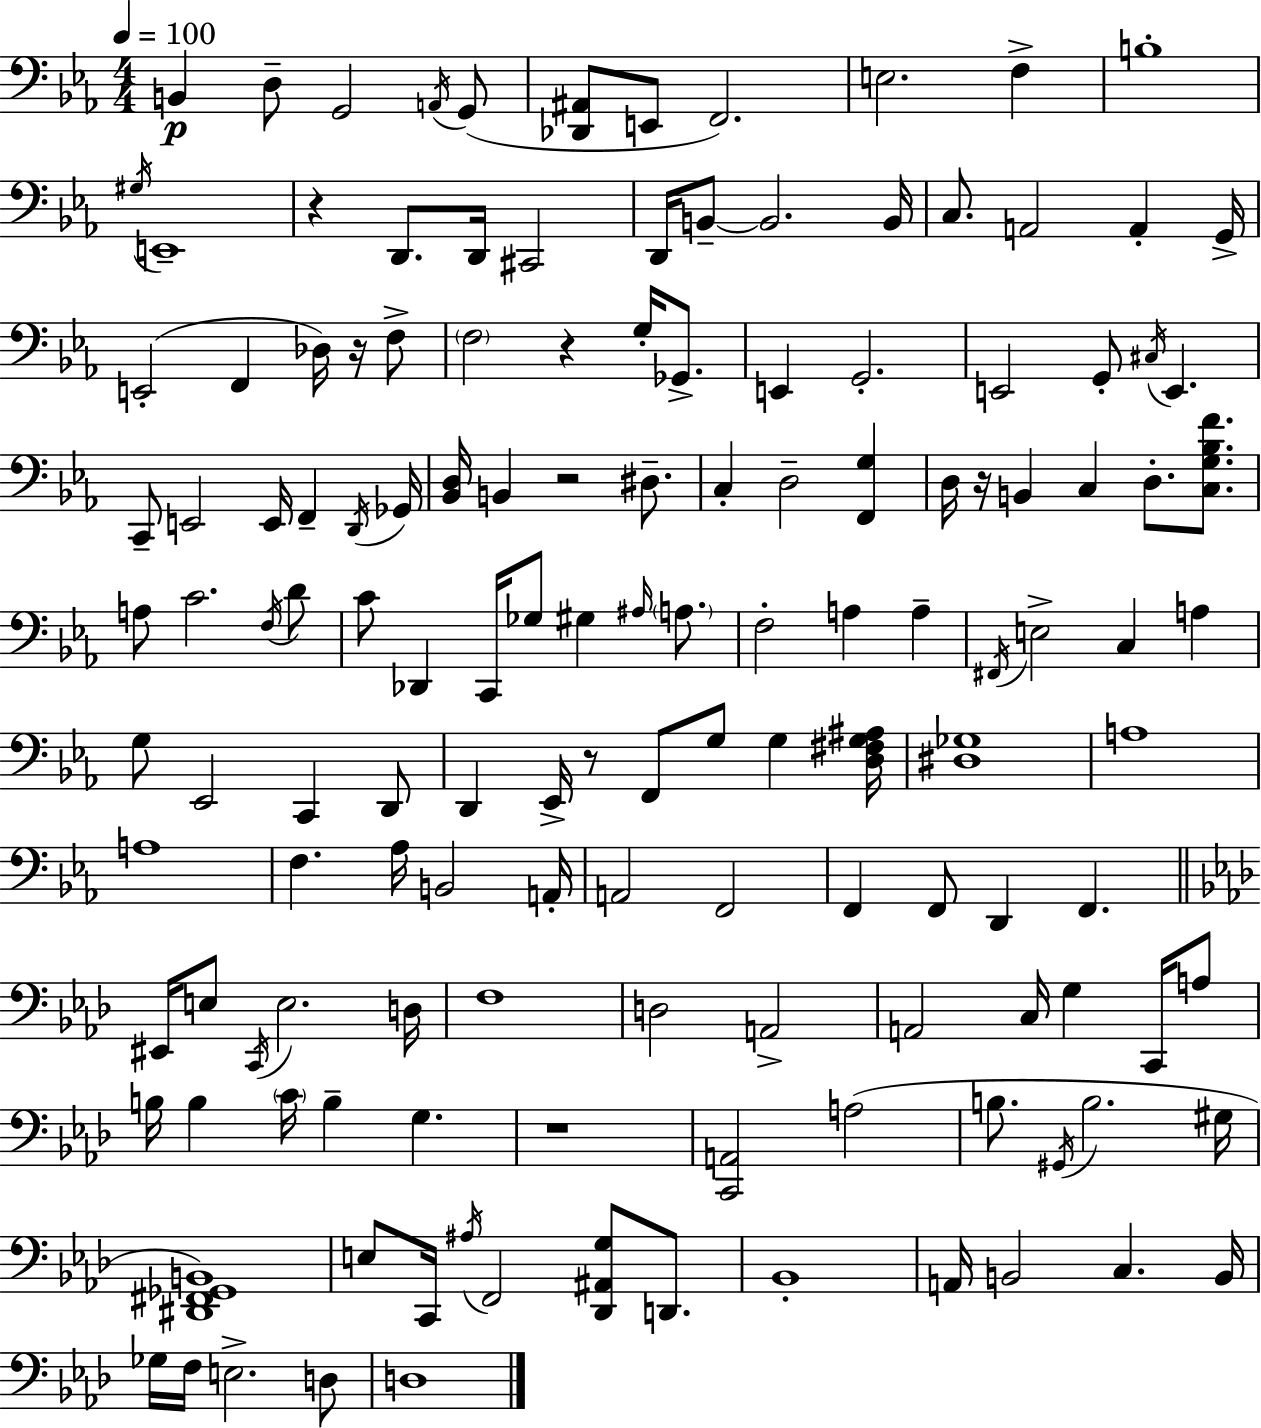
B2/q D3/e G2/h {A2/s} G2/e [Db2,A#2]/e E2/e F2/h. E3/h. F3/q B3/w {G#3/s} E2/w R/q D2/e. D2/s C#2/h D2/s B2/e B2/h. B2/s C3/e. A2/h A2/q G2/s E2/h F2/q Db3/s R/s F3/e F3/h R/q G3/s Gb2/e. E2/q G2/h. E2/h G2/e {C#3/s} E2/q. C2/e E2/h E2/s F2/q {D2/s} Gb2/s [Bb2,D3]/s B2/q R/h D#3/e. C3/q D3/h [F2,G3]/q D3/s R/s B2/q C3/q D3/e. [C3,G3,Bb3,F4]/e. A3/e C4/h. {F3/s} D4/e C4/e Db2/q C2/s Gb3/e G#3/q {A#3/s} A3/e. F3/h A3/q A3/q {F#2/s} E3/h C3/q A3/q G3/e Eb2/h C2/q D2/e D2/q Eb2/s R/e F2/e G3/e G3/q [D3,F#3,G3,A#3]/s [D#3,Gb3]/w A3/w A3/w F3/q. Ab3/s B2/h A2/s A2/h F2/h F2/q F2/e D2/q F2/q. E#2/s E3/e {C2/s} E3/h. D3/s F3/w D3/h A2/h A2/h C3/s G3/q C2/s A3/e B3/s B3/q C4/s B3/q G3/q. R/w [C2,A2]/h A3/h B3/e. {G#2/s} B3/h. G#3/s [D#2,F#2,Gb2,B2]/w E3/e C2/s {A#3/s} F2/h [Db2,A#2,G3]/e D2/e. Bb2/w A2/s B2/h C3/q. B2/s Gb3/s F3/s E3/h. D3/e D3/w